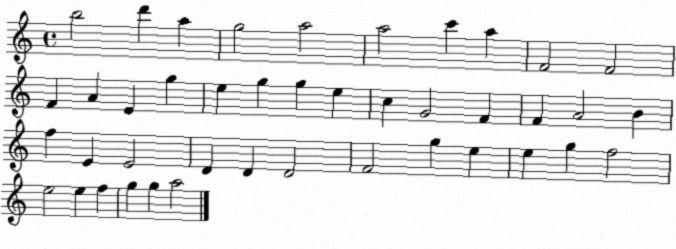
X:1
T:
M:C
L:1/8
K:C
b4 d'2 a2 | g4 a4 | a4 c'2 a2 | F4 F4 |
F2 A2 E2 g2 | e2 g2 g2 e2 | c2 G4 F2 | F2 A4 B2 |
f2 E2 E4 | D2 D2 D4 | F4 g2 e2 | e2 g2 f4 |
e4 e2 f2 | g2 g2 a4 |]